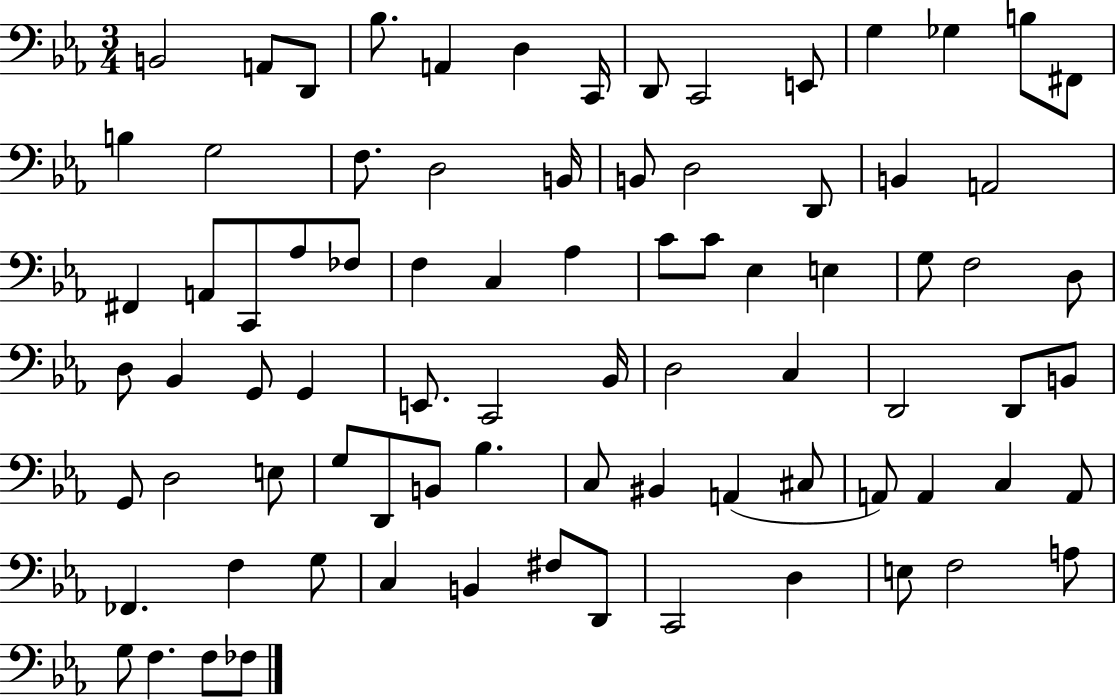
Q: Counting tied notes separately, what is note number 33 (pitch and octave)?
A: C4